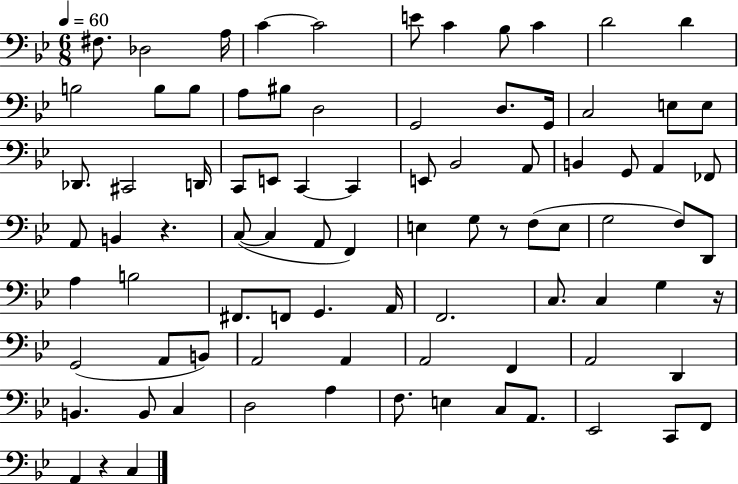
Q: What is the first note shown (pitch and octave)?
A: F#3